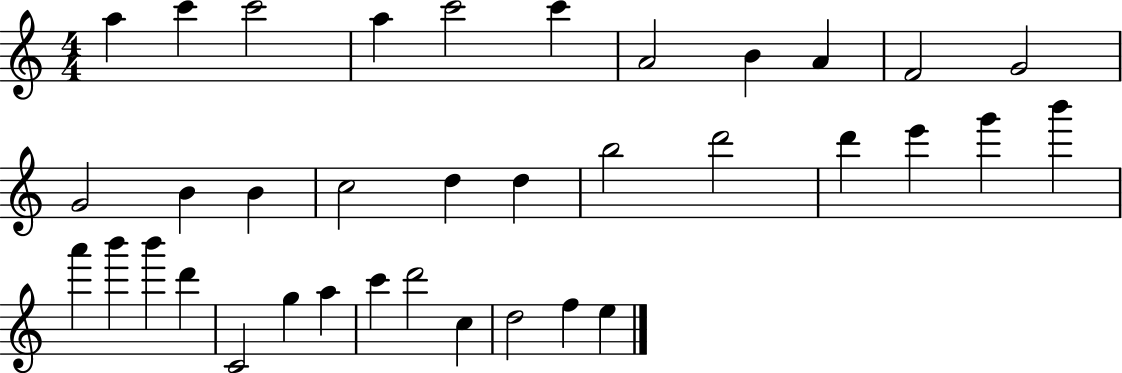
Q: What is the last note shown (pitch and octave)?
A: E5